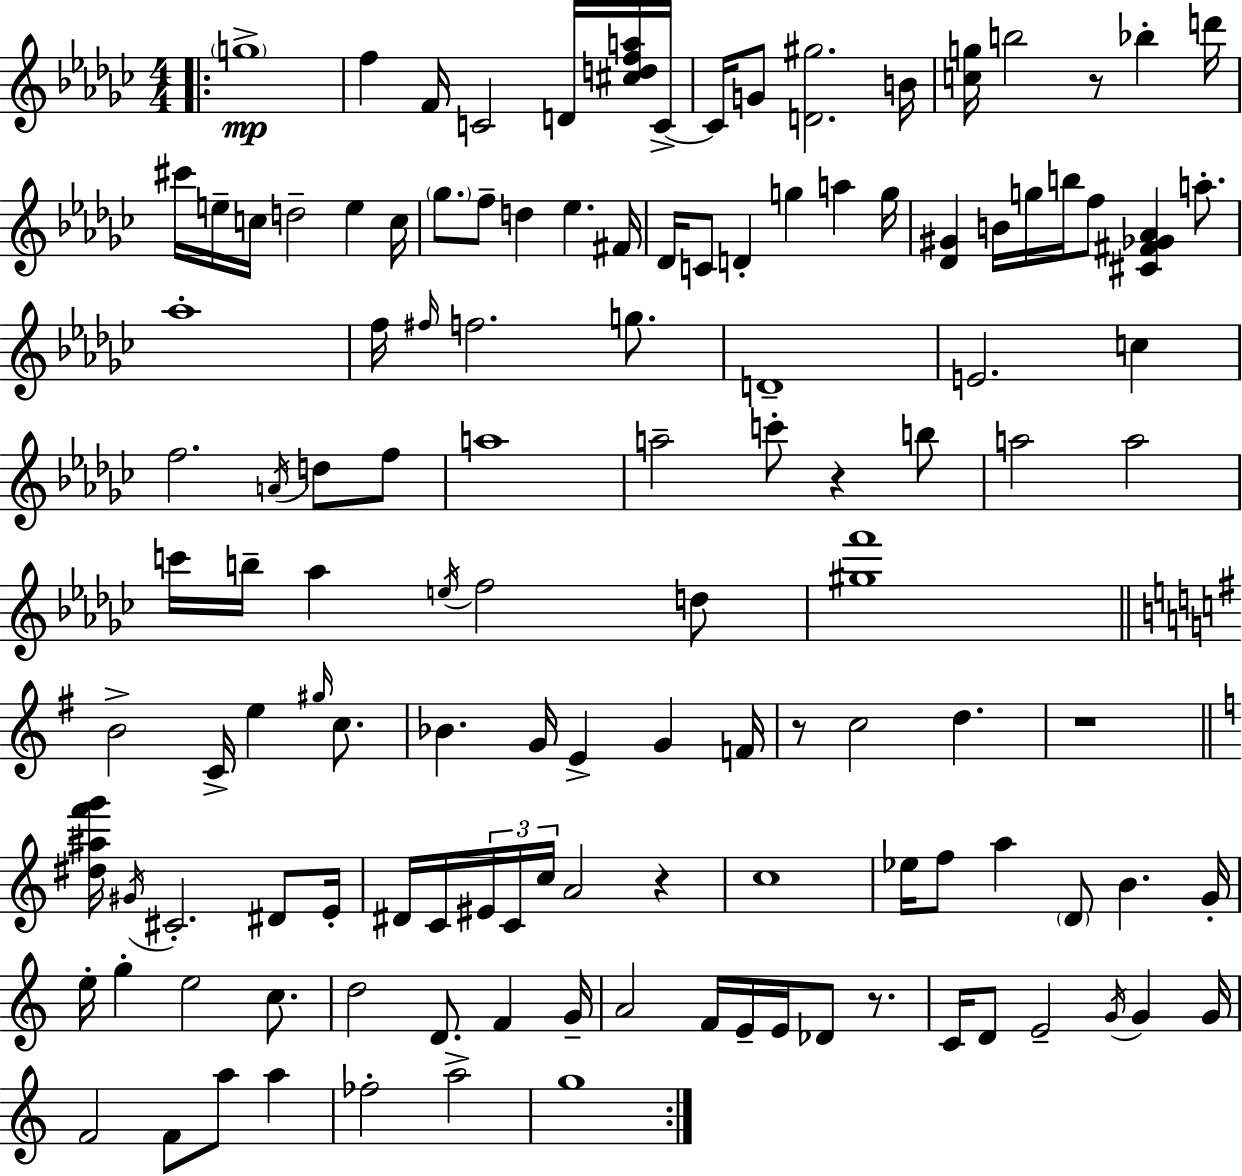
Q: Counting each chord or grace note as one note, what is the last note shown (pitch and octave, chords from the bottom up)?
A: G5